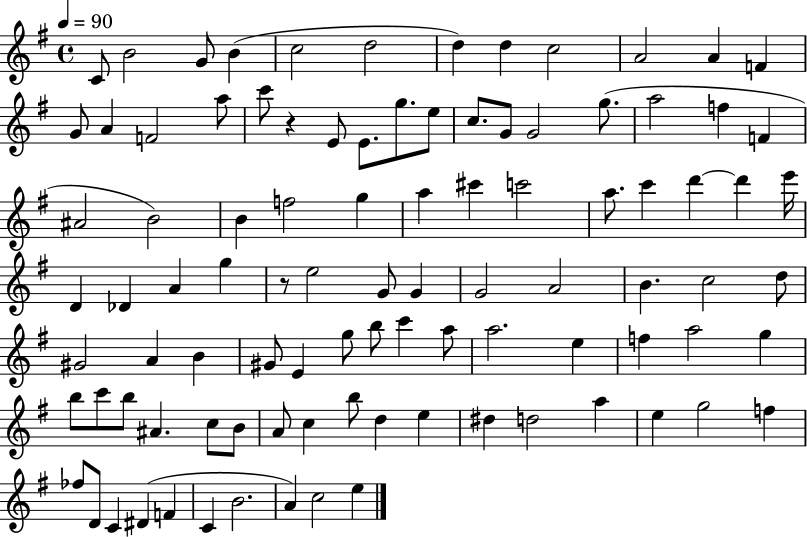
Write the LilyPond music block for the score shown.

{
  \clef treble
  \time 4/4
  \defaultTimeSignature
  \key g \major
  \tempo 4 = 90
  c'8 b'2 g'8 b'4( | c''2 d''2 | d''4) d''4 c''2 | a'2 a'4 f'4 | \break g'8 a'4 f'2 a''8 | c'''8 r4 e'8 e'8. g''8. e''8 | c''8. g'8 g'2 g''8.( | a''2 f''4 f'4 | \break ais'2 b'2) | b'4 f''2 g''4 | a''4 cis'''4 c'''2 | a''8. c'''4 d'''4~ d'''4 e'''16 | \break d'4 des'4 a'4 g''4 | r8 e''2 g'8 g'4 | g'2 a'2 | b'4. c''2 d''8 | \break gis'2 a'4 b'4 | gis'8 e'4 g''8 b''8 c'''4 a''8 | a''2. e''4 | f''4 a''2 g''4 | \break b''8 c'''8 b''8 ais'4. c''8 b'8 | a'8 c''4 b''8 d''4 e''4 | dis''4 d''2 a''4 | e''4 g''2 f''4 | \break fes''8 d'8 c'4 dis'4( f'4 | c'4 b'2. | a'4) c''2 e''4 | \bar "|."
}